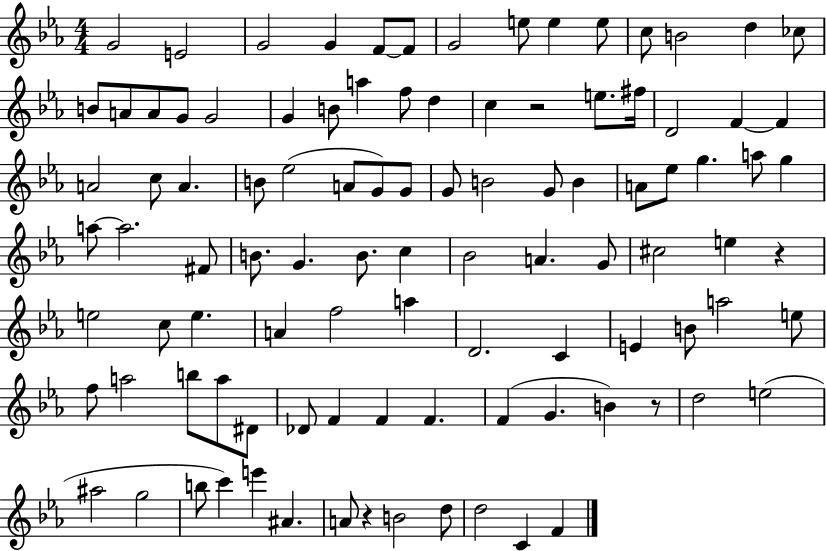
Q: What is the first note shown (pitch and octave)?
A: G4